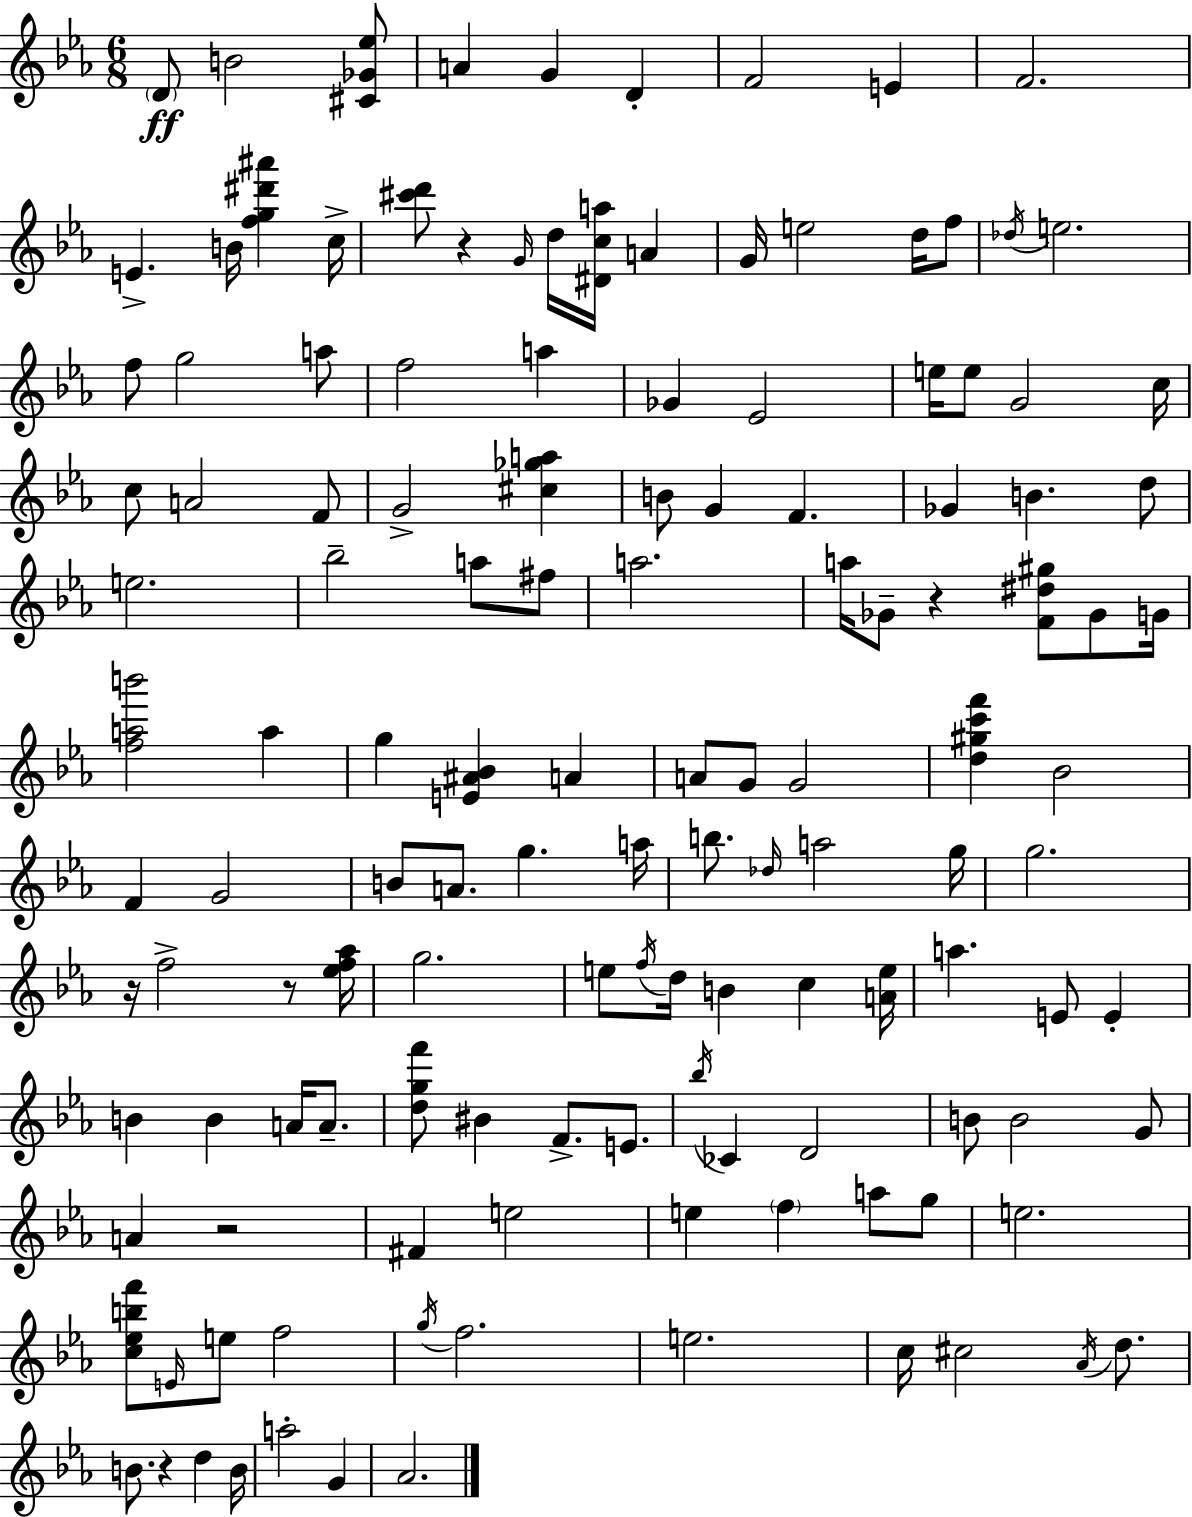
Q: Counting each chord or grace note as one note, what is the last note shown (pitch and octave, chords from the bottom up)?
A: Ab4